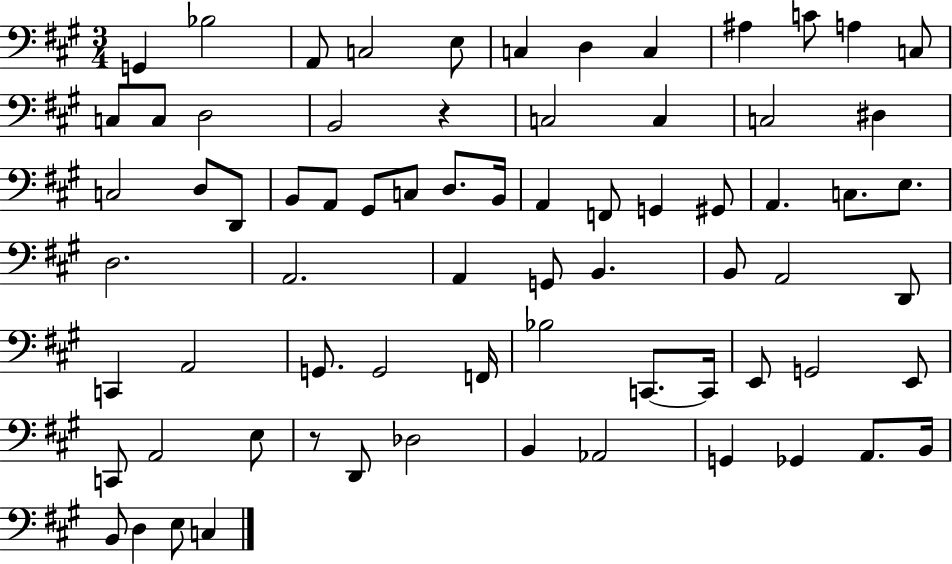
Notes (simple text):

G2/q Bb3/h A2/e C3/h E3/e C3/q D3/q C3/q A#3/q C4/e A3/q C3/e C3/e C3/e D3/h B2/h R/q C3/h C3/q C3/h D#3/q C3/h D3/e D2/e B2/e A2/e G#2/e C3/e D3/e. B2/s A2/q F2/e G2/q G#2/e A2/q. C3/e. E3/e. D3/h. A2/h. A2/q G2/e B2/q. B2/e A2/h D2/e C2/q A2/h G2/e. G2/h F2/s Bb3/h C2/e. C2/s E2/e G2/h E2/e C2/e A2/h E3/e R/e D2/e Db3/h B2/q Ab2/h G2/q Gb2/q A2/e. B2/s B2/e D3/q E3/e C3/q